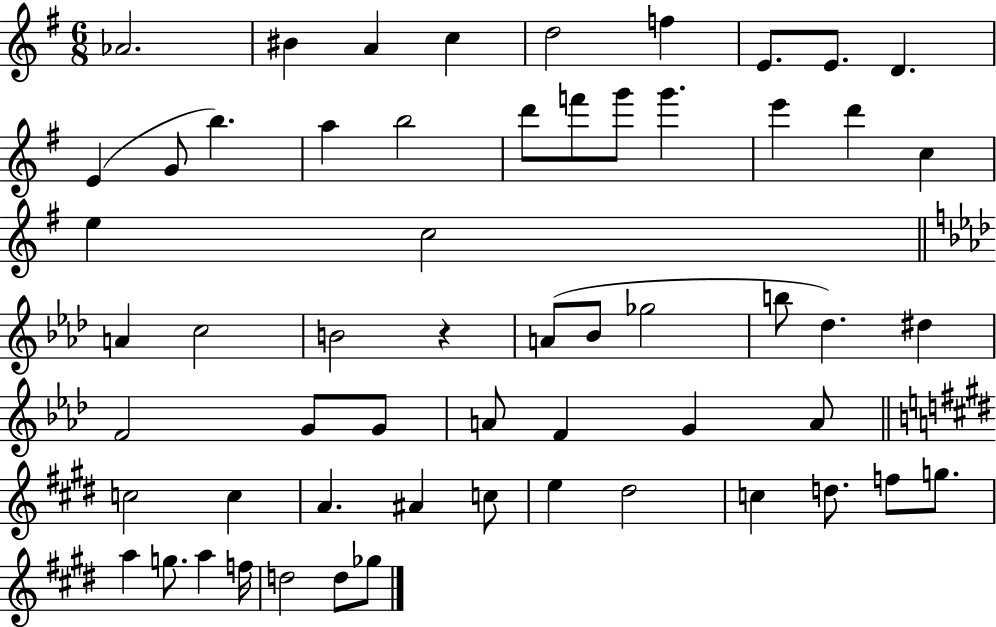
Ab4/h. B#4/q A4/q C5/q D5/h F5/q E4/e. E4/e. D4/q. E4/q G4/e B5/q. A5/q B5/h D6/e F6/e G6/e G6/q. E6/q D6/q C5/q E5/q C5/h A4/q C5/h B4/h R/q A4/e Bb4/e Gb5/h B5/e Db5/q. D#5/q F4/h G4/e G4/e A4/e F4/q G4/q A4/e C5/h C5/q A4/q. A#4/q C5/e E5/q D#5/h C5/q D5/e. F5/e G5/e. A5/q G5/e. A5/q F5/s D5/h D5/e Gb5/e